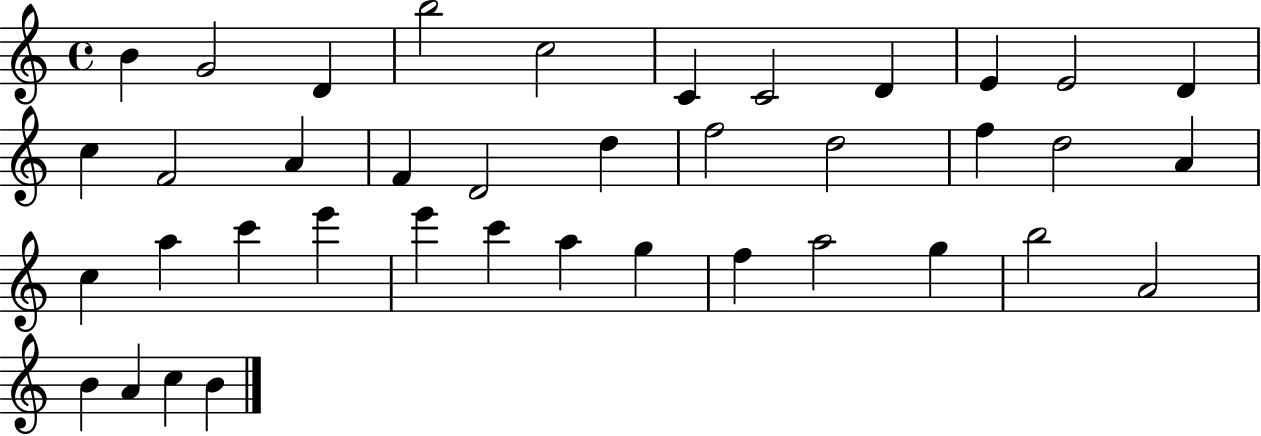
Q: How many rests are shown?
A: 0